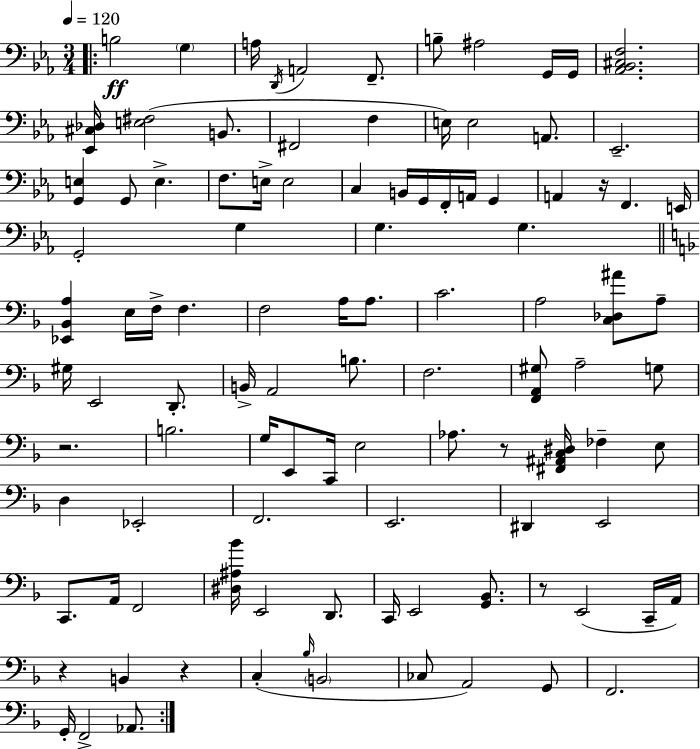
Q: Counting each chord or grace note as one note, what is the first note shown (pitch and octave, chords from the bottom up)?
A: B3